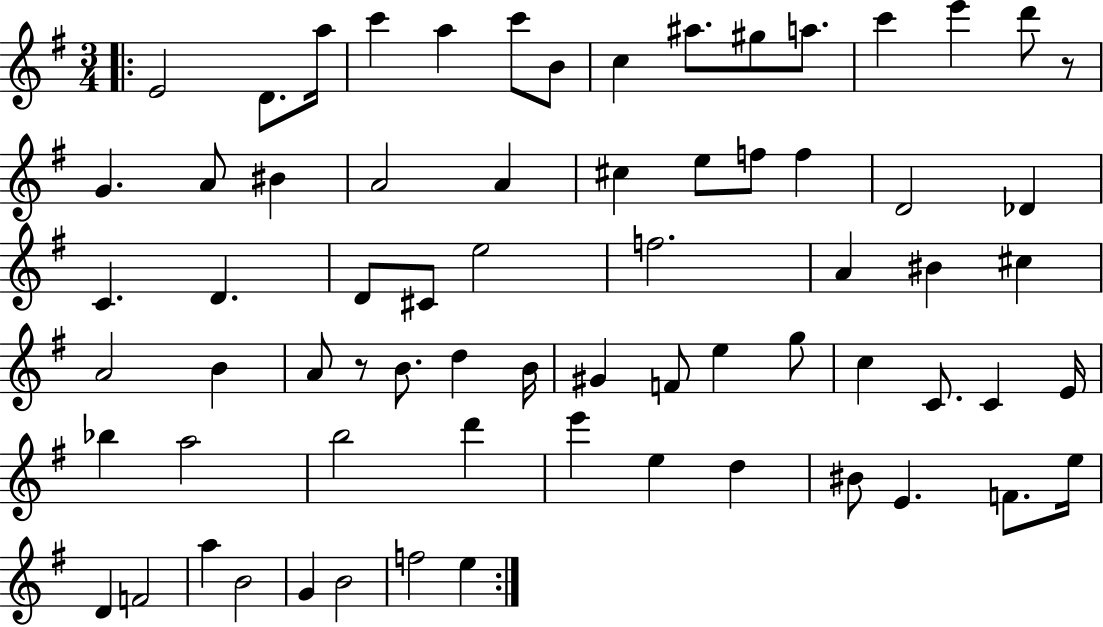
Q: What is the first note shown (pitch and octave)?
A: E4